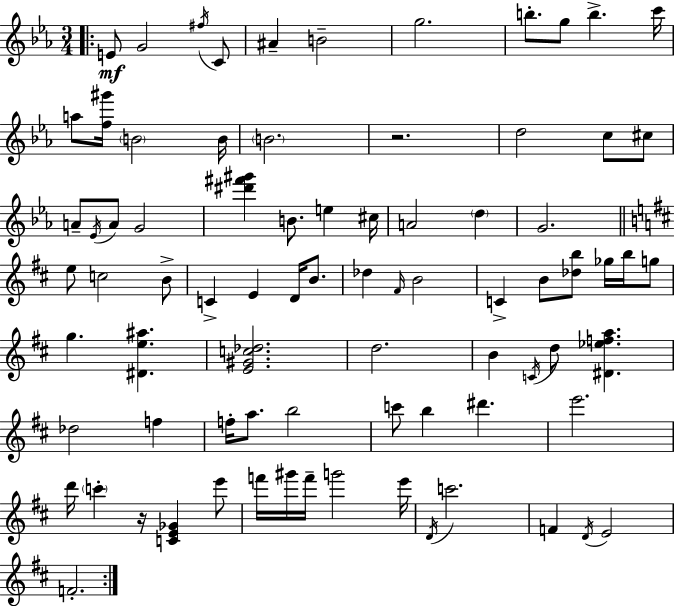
E4/e G4/h {F#5/s} C4/e A#4/q B4/h G5/h. B5/e. G5/e B5/q. C6/s A5/e [F5,G#6]/s B4/h B4/s B4/h. R/h. D5/h C5/e C#5/e A4/e {Eb4/s} A4/e G4/h [D#6,F#6,G#6]/q B4/e. E5/q C#5/s A4/h D5/q G4/h. E5/e C5/h B4/e C4/q E4/q D4/s B4/e. Db5/q {F#4/s} B4/h C4/q B4/e [Db5,B5]/e Gb5/s B5/s G5/e G5/q. [D#4,E5,A#5]/q. [E4,G#4,C5,Db5]/h. D5/h. B4/q {C4/s} D5/e [D#4,Eb5,F5,A5]/q. Db5/h F5/q F5/s A5/e. B5/h C6/e B5/q D#6/q. E6/h. D6/s C6/q R/s [C4,E4,Gb4]/q E6/e F6/s G#6/s F6/s G6/h E6/s {D4/s} C6/h. F4/q {D4/s} E4/h F4/h.